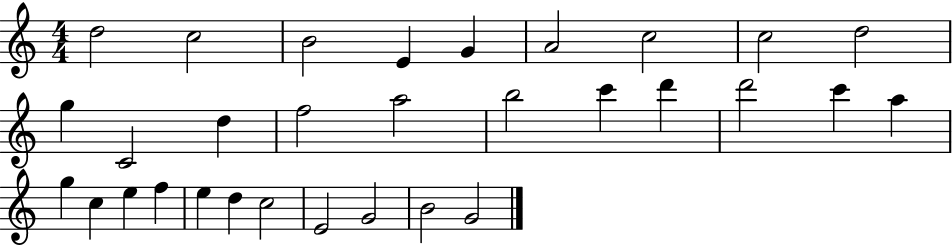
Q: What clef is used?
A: treble